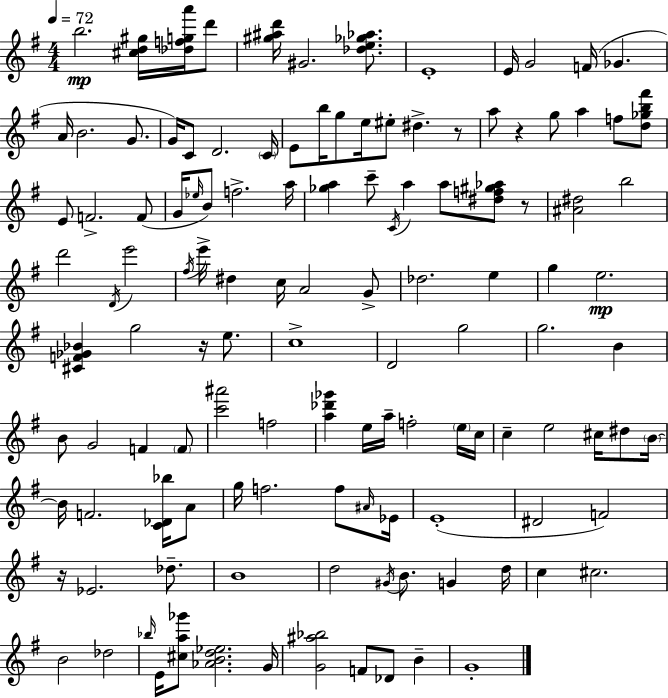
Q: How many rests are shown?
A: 5